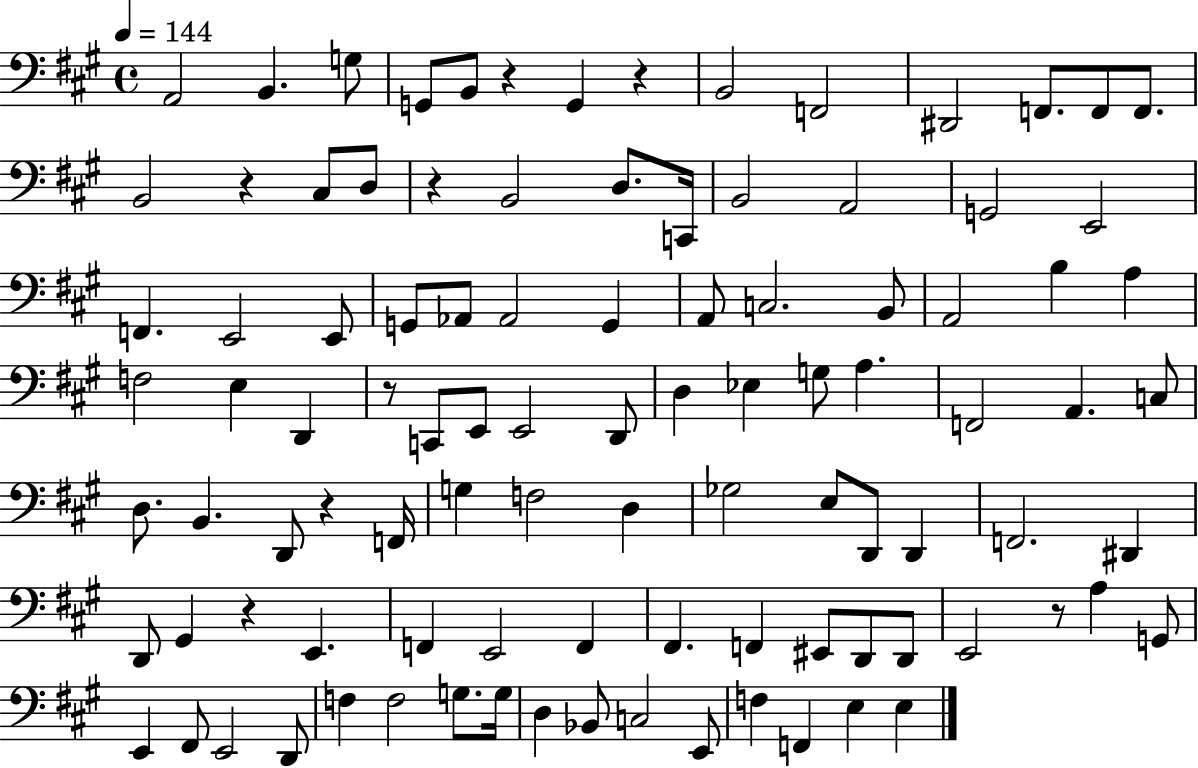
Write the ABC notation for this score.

X:1
T:
M:C
L:1/8
Q:1/4=144
K:A clef=bass
A,,4 B,,3 =G, | =G,, B,, z2 =G,,2 z2 | B,,4 =F,,4 | ^D,,4 =F,,3/2 =F,, =F,,3/2 |
B,,4 z2 C, D, | z2 B,,4 D,3/2 =C,,/2 | B,,4 A,,4 | =G,,4 E,,4 |
=F,,3 E,,4 E,, | =G,, _A,, _A,,4 =G,,2 | A,, =C,6 B,, | A,,4 B,2 A,2 |
=F,4 E,2 D,,2 | z =C,, E,, E,,4 D,, | D,2 _E,2 =G, A,3 | =F,,4 A,,3 =C, |
D,3/2 B,,3 D,, z2 =F,,/2 | =G,2 =F,4 D,2 | _G,4 E, D,, D,,2 | =F,,6 ^D,,2 |
D,, G,,2 z2 E,,3 | =F,,2 E,,4 =F,,2 | F,,3 =F,,2 ^E,, D,, D,, | E,,4 z A,2 =G,, |
E,,2 F,, E,,4 D,, | =F,2 =F,4 =G,3/2 =G,/2 | D,2 _B,, =C,4 E,, | =F,2 =F,,2 E,2 E,2 |]